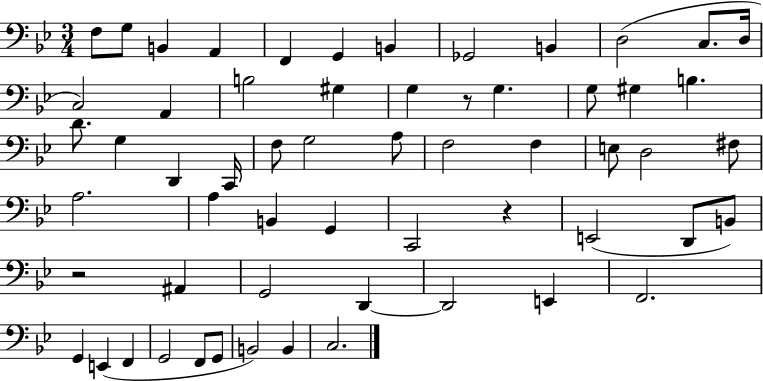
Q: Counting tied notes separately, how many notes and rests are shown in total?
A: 59